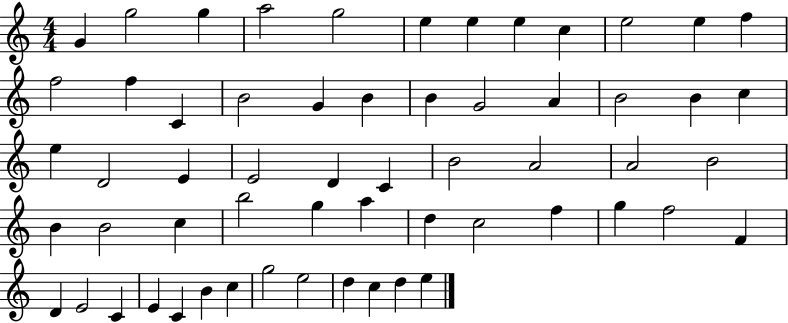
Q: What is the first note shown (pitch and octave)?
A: G4